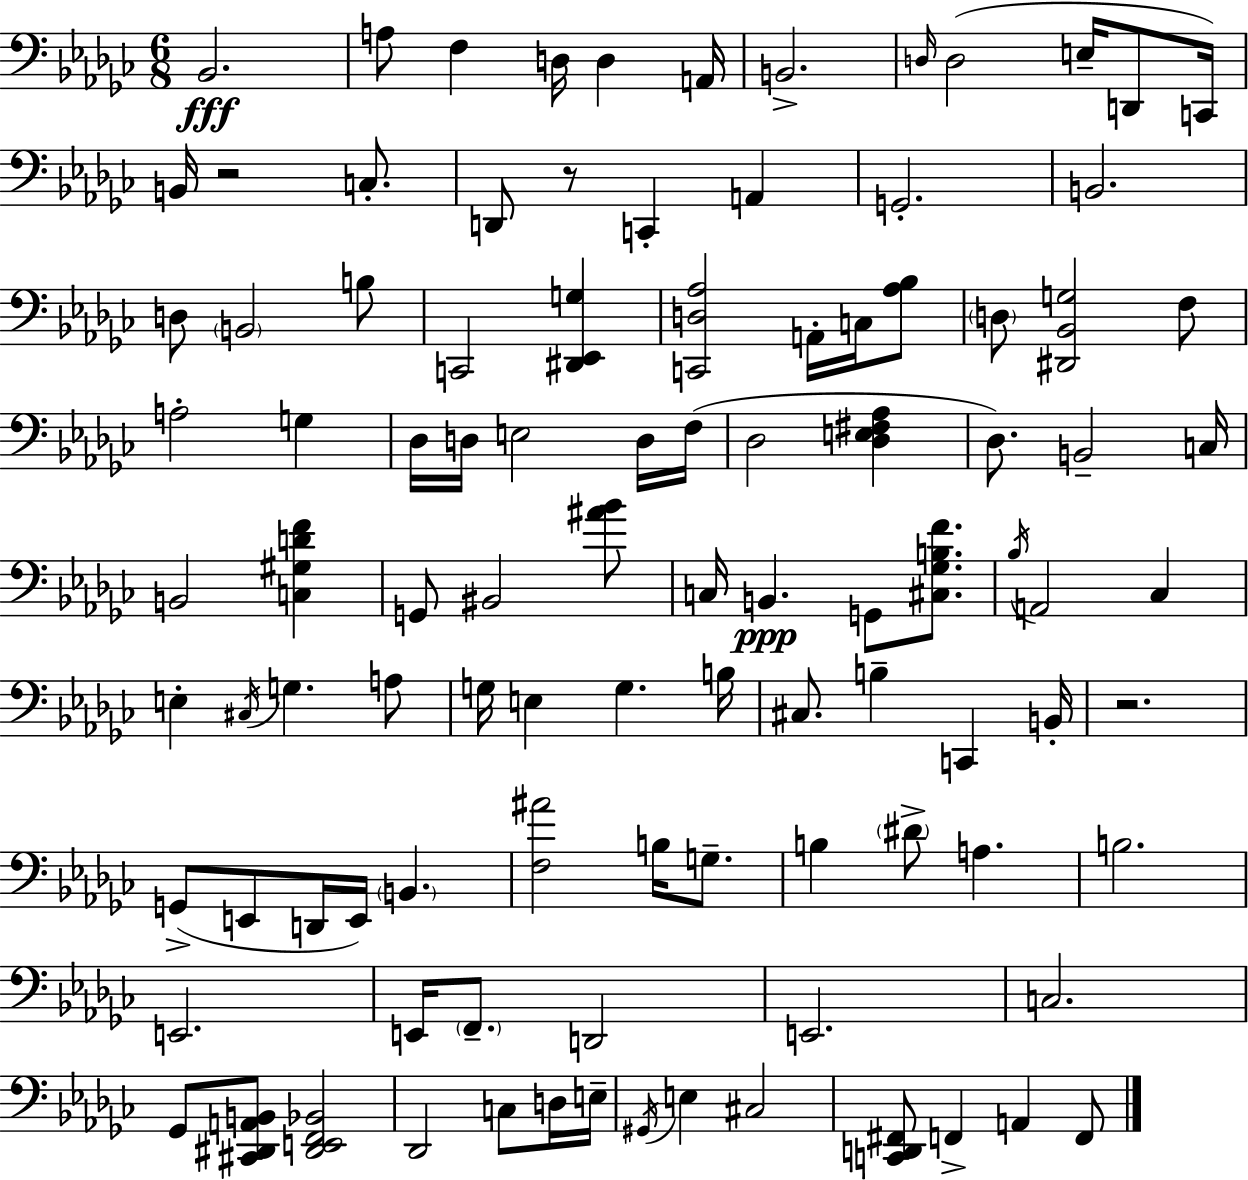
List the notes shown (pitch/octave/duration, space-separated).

Bb2/h. A3/e F3/q D3/s D3/q A2/s B2/h. {D3/s} D3/h E3/s D2/e C2/s B2/s R/h C3/e. D2/e R/e C2/q A2/q G2/h. B2/h. D3/e B2/h B3/e C2/h [D#2,Eb2,G3]/q [C2,D3,Ab3]/h A2/s C3/s [Ab3,Bb3]/e D3/e [D#2,Bb2,G3]/h F3/e A3/h G3/q Db3/s D3/s E3/h D3/s F3/s Db3/h [Db3,E3,F#3,Ab3]/q Db3/e. B2/h C3/s B2/h [C3,G#3,D4,F4]/q G2/e B#2/h [A#4,Bb4]/e C3/s B2/q. G2/e [C#3,Gb3,B3,F4]/e. {Bb3/s} A2/h Cb3/q E3/q {C#3/s} G3/q. A3/e G3/s E3/q G3/q. B3/s C#3/e. B3/q C2/q B2/s R/h. G2/e E2/e D2/s E2/s B2/q. [F3,A#4]/h B3/s G3/e. B3/q D#4/e A3/q. B3/h. E2/h. E2/s F2/e. D2/h E2/h. C3/h. Gb2/e [C#2,D#2,A2,B2]/e [D#2,E2,F2,Bb2]/h Db2/h C3/e D3/s E3/s {G#2/s} E3/q C#3/h [C2,D2,F#2]/e F2/q A2/q F2/e